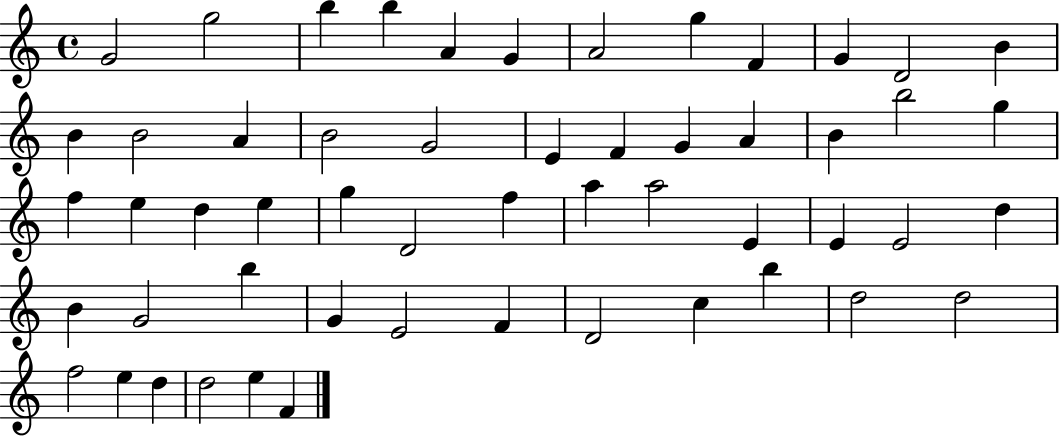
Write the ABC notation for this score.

X:1
T:
M:C
L:1/8
K:C
G4 g4 | b2 b2 A2 G2 | A4 g2 F2 | G2 D4 B2 |
B2 B4 A2 | B4 G4 | E2 F2 G2 A2 | B2 b4 g2 |
f2 e2 d2 e2 | g2 D4 f2 | a2 a4 E2 | E2 E4 d2 |
B2 G4 b2 | G2 E4 F2 | D4 c2 b2 | d4 d4 |
f4 e2 d2 | d4 e2 F2 |]